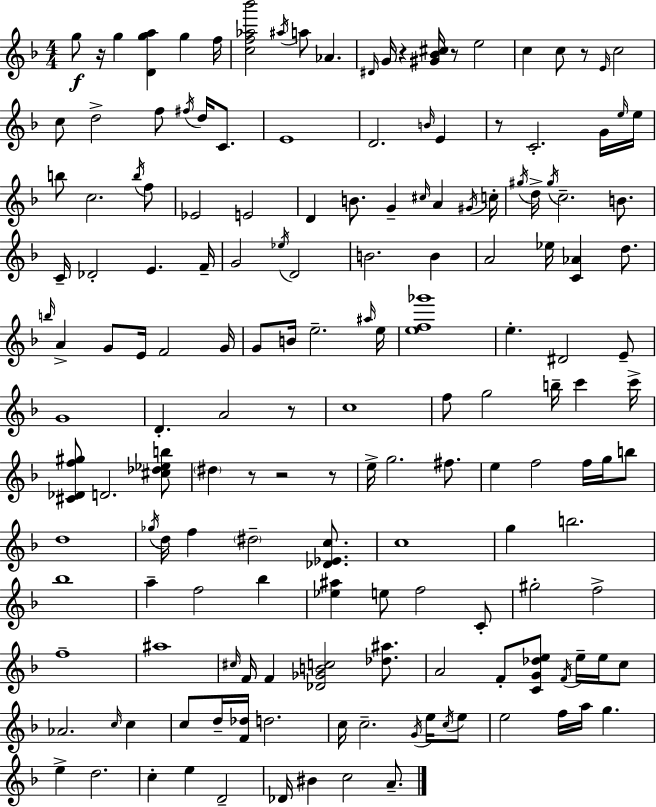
{
  \clef treble
  \numericTimeSignature
  \time 4/4
  \key f \major
  g''8\f r16 g''4 <d' g'' a''>4 g''4 f''16 | <c'' f'' aes'' bes'''>2 \acciaccatura { ais''16 } a''8 aes'4. | \grace { dis'16 } g'16 r4 <gis' bes' cis''>16 r8 e''2 | c''4 c''8 r8 \grace { e'16 } c''2 | \break c''8 d''2-> f''8 \acciaccatura { fis''16 } d''16 c'8. | e'1 | d'2. \grace { b'16 } e'4 | r8 c'2.-. g'16 \grace { e''16 } e''16 | \break b''8 c''2. \acciaccatura { b''16 } f''8 | ees'2 e'2 | d'4 b'8. g'4-- \grace { cis''16 } a'4 \acciaccatura { gis'16 } c''16-. | \acciaccatura { gis''16 } d''16-> \acciaccatura { gis''16 } c''2.-- b'8. | \break c'16-- des'2-. e'4. f'16-- | g'2 \acciaccatura { ees''16 } d'2 | b'2. b'4 | a'2 ees''16 <c' aes'>4 d''8. | \break \grace { b''16 } a'4-> g'8 e'16 f'2 g'16 | g'8 b'16 e''2.-- \grace { ais''16 } e''16 | <e'' f'' ges'''>1 | e''4.-. dis'2 e'8-- | \break g'1 | d'4.-. a'2 r8 | c''1 | f''8 g''2 b''16-- c'''4 c'''16-> | \break <cis' des' f'' gis''>8 d'2. <cis'' des'' ees'' b''>8 | \parenthesize dis''4 r8 r2 r8 | e''16-> g''2. fis''8. | e''4 f''2 f''16 g''16 b''8 | \break d''1 | \acciaccatura { ges''16 } d''16 f''4 \parenthesize dis''2-- <des' ees' c''>8. | c''1 | g''4 b''2. | \break bes''1 | a''4-- f''2 bes''4 | <ees'' ais''>4 e''8 f''2 c'8-. | gis''2-. f''2-> | \break f''1-- | ais''1 | \grace { cis''16 } f'16 f'4 <des' ges' b' c''>2 <des'' ais''>8. | a'2 f'8-. <c' g' des'' e''>8 \acciaccatura { f'16 } e''16-- e''16 c''8 | \break aes'2. \grace { c''16 } c''4 | c''8 d''16-- <f' des''>16 d''2. | c''16 c''2.-- \acciaccatura { g'16 } e''16 \acciaccatura { c''16 } e''8 | e''2 f''16 a''16 g''4. | \break e''4-> d''2. | c''4-. e''4 d'2-- | des'16 bis'4 c''2 a'8.-- | \bar "|."
}